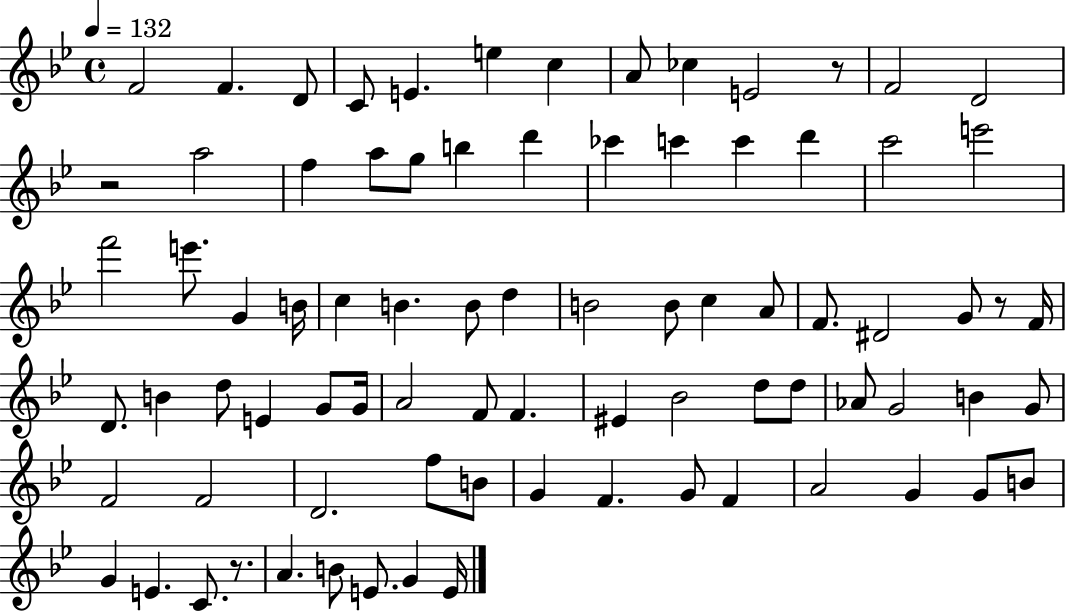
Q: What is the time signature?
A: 4/4